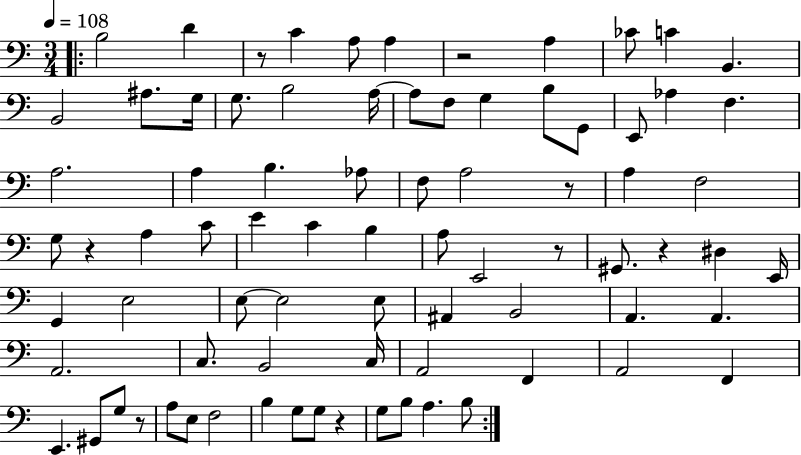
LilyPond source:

{
  \clef bass
  \numericTimeSignature
  \time 3/4
  \key c \major
  \tempo 4 = 108
  \repeat volta 2 { \bar ".|:" b2 d'4 | r8 c'4 a8 a4 | r2 a4 | ces'8 c'4 b,4. | \break b,2 ais8. g16 | g8. b2 a16~ | a8 f8 g4 b8 g,8 | e,8 aes4 f4. | \break a2. | a4 b4. aes8 | f8 a2 r8 | a4 f2 | \break g8 r4 a4 c'8 | e'4 c'4 b4 | a8 e,2 r8 | gis,8. r4 dis4 e,16 | \break g,4 e2 | e8~ e2 e8 | ais,4 b,2 | a,4. a,4. | \break a,2. | c8. b,2 c16 | a,2 f,4 | a,2 f,4 | \break e,4. gis,8 g8 r8 | a8 e8 f2 | b4 g8 g8 r4 | g8 b8 a4. b8 | \break }
}